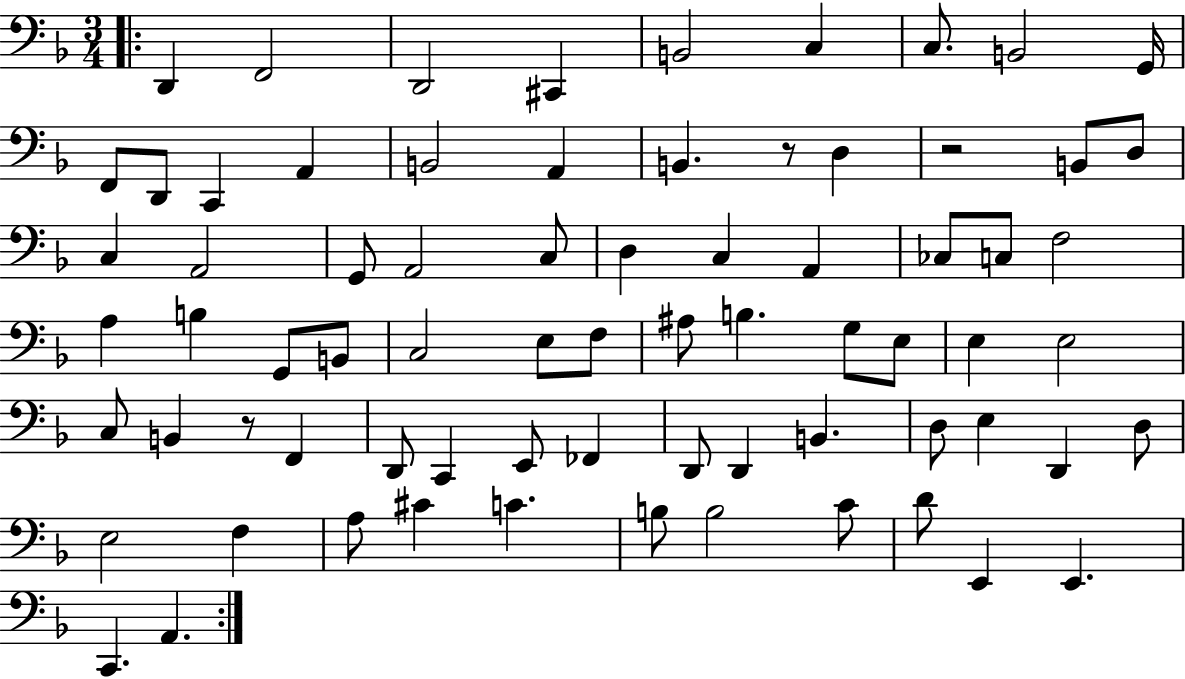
D2/q F2/h D2/h C#2/q B2/h C3/q C3/e. B2/h G2/s F2/e D2/e C2/q A2/q B2/h A2/q B2/q. R/e D3/q R/h B2/e D3/e C3/q A2/h G2/e A2/h C3/e D3/q C3/q A2/q Cb3/e C3/e F3/h A3/q B3/q G2/e B2/e C3/h E3/e F3/e A#3/e B3/q. G3/e E3/e E3/q E3/h C3/e B2/q R/e F2/q D2/e C2/q E2/e Fb2/q D2/e D2/q B2/q. D3/e E3/q D2/q D3/e E3/h F3/q A3/e C#4/q C4/q. B3/e B3/h C4/e D4/e E2/q E2/q. C2/q. A2/q.